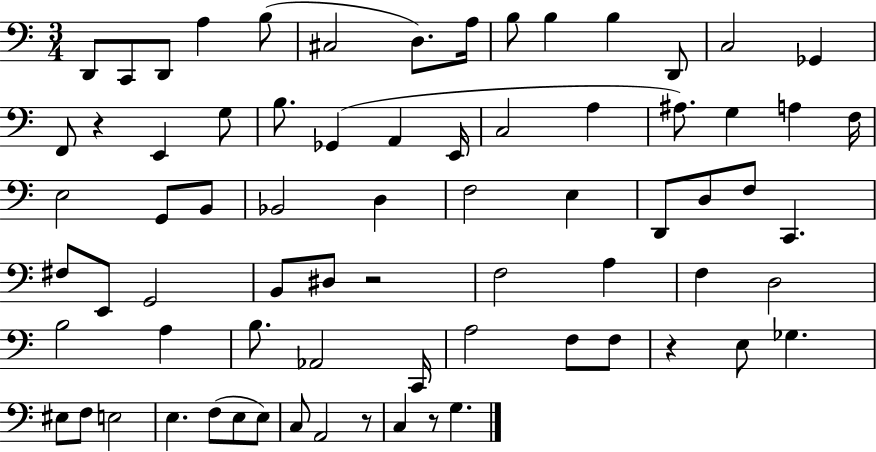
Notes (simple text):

D2/e C2/e D2/e A3/q B3/e C#3/h D3/e. A3/s B3/e B3/q B3/q D2/e C3/h Gb2/q F2/e R/q E2/q G3/e B3/e. Gb2/q A2/q E2/s C3/h A3/q A#3/e. G3/q A3/q F3/s E3/h G2/e B2/e Bb2/h D3/q F3/h E3/q D2/e D3/e F3/e C2/q. F#3/e E2/e G2/h B2/e D#3/e R/h F3/h A3/q F3/q D3/h B3/h A3/q B3/e. Ab2/h C2/s A3/h F3/e F3/e R/q E3/e Gb3/q. E#3/e F3/e E3/h E3/q. F3/e E3/e E3/e C3/e A2/h R/e C3/q R/e G3/q.